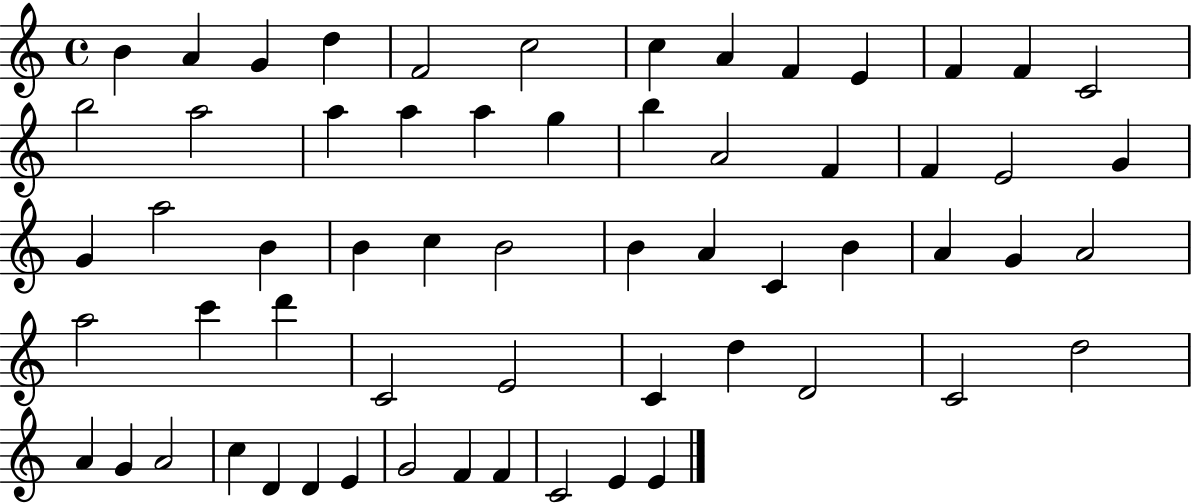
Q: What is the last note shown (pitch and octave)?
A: E4